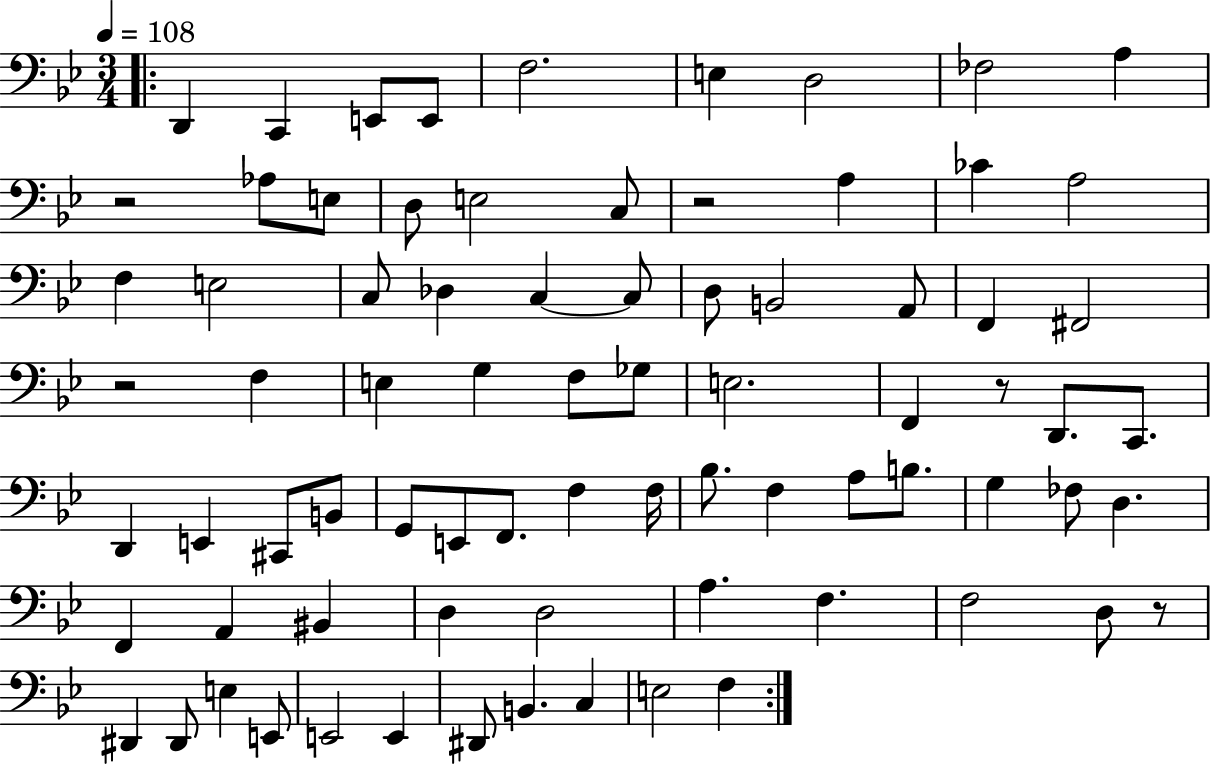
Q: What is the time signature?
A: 3/4